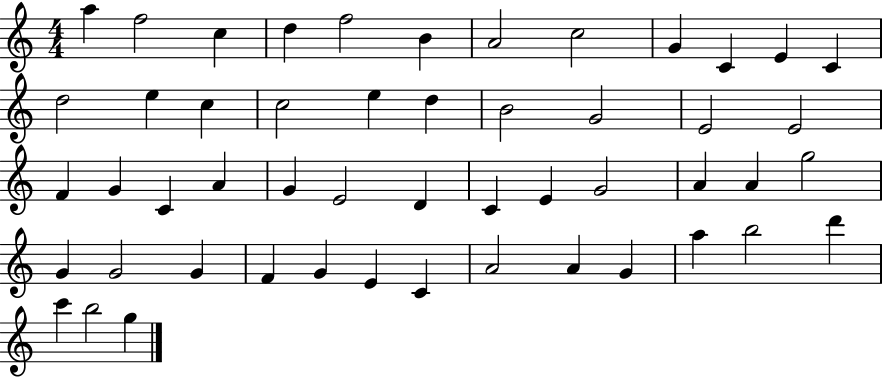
A5/q F5/h C5/q D5/q F5/h B4/q A4/h C5/h G4/q C4/q E4/q C4/q D5/h E5/q C5/q C5/h E5/q D5/q B4/h G4/h E4/h E4/h F4/q G4/q C4/q A4/q G4/q E4/h D4/q C4/q E4/q G4/h A4/q A4/q G5/h G4/q G4/h G4/q F4/q G4/q E4/q C4/q A4/h A4/q G4/q A5/q B5/h D6/q C6/q B5/h G5/q